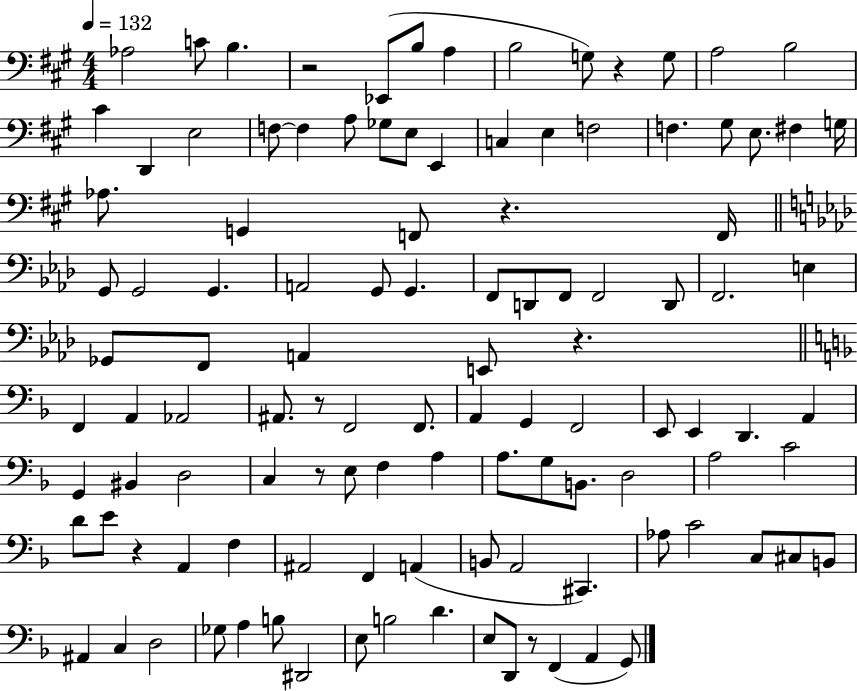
{
  \clef bass
  \numericTimeSignature
  \time 4/4
  \key a \major
  \tempo 4 = 132
  aes2 c'8 b4. | r2 ees,8( b8 a4 | b2 g8) r4 g8 | a2 b2 | \break cis'4 d,4 e2 | f8~ f4 a8 ges8 e8 e,4 | c4 e4 f2 | f4. gis8 e8. fis4 g16 | \break aes8. g,4 f,8 r4. f,16 | \bar "||" \break \key aes \major g,8 g,2 g,4. | a,2 g,8 g,4. | f,8 d,8 f,8 f,2 d,8 | f,2. e4 | \break ges,8 f,8 a,4 e,8 r4. | \bar "||" \break \key f \major f,4 a,4 aes,2 | ais,8. r8 f,2 f,8. | a,4 g,4 f,2 | e,8 e,4 d,4. a,4 | \break g,4 bis,4 d2 | c4 r8 e8 f4 a4 | a8. g8 b,8. d2 | a2 c'2 | \break d'8 e'8 r4 a,4 f4 | ais,2 f,4 a,4( | b,8 a,2 cis,4.) | aes8 c'2 c8 cis8 b,8 | \break ais,4 c4 d2 | ges8 a4 b8 dis,2 | e8 b2 d'4. | e8 d,8 r8 f,4( a,4 g,8) | \break \bar "|."
}